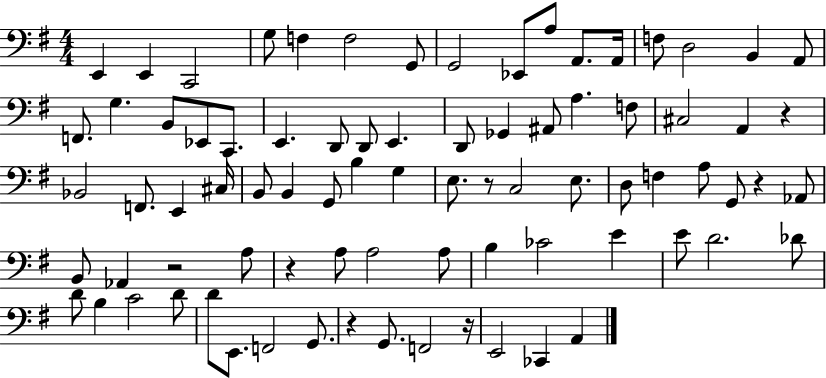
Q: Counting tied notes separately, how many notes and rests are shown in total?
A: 81